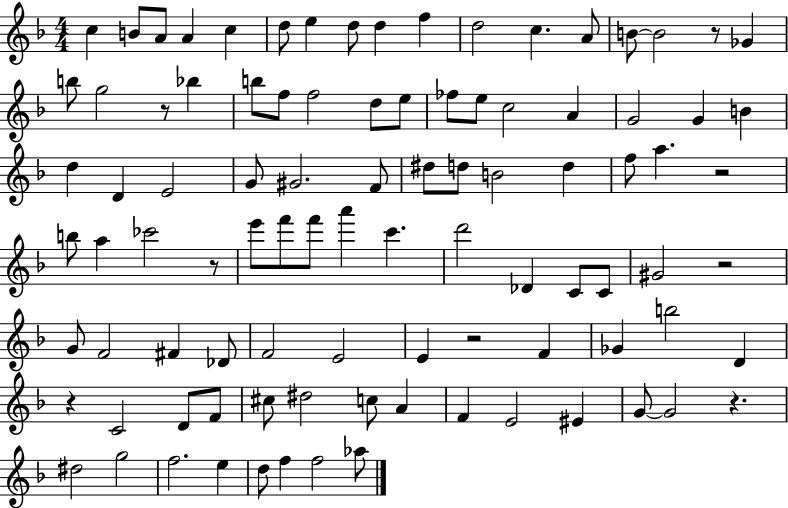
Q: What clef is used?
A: treble